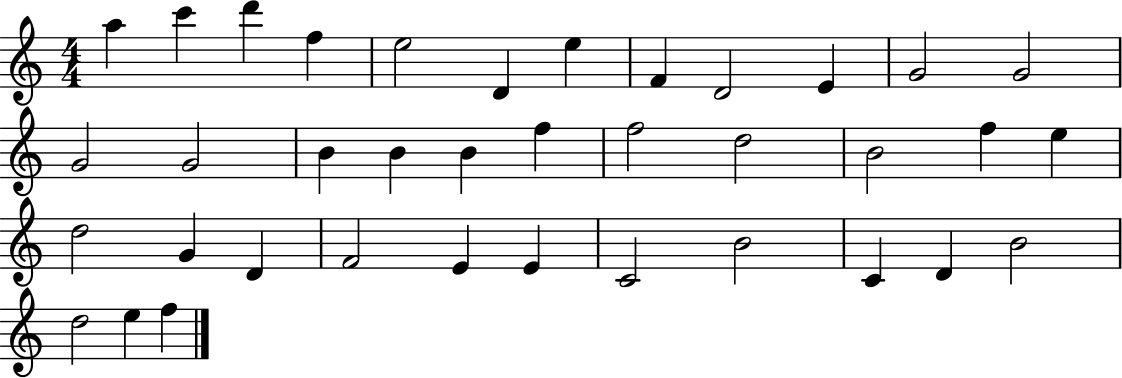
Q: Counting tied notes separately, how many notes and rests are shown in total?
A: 37